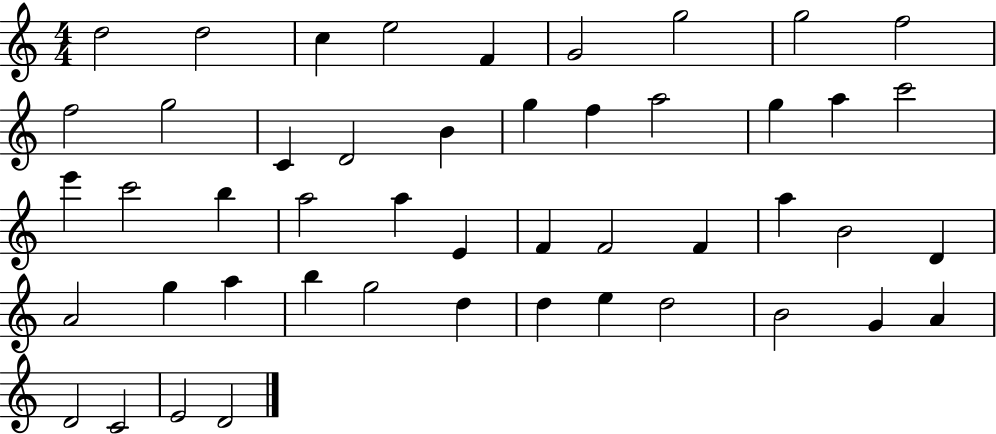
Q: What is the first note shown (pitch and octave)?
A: D5